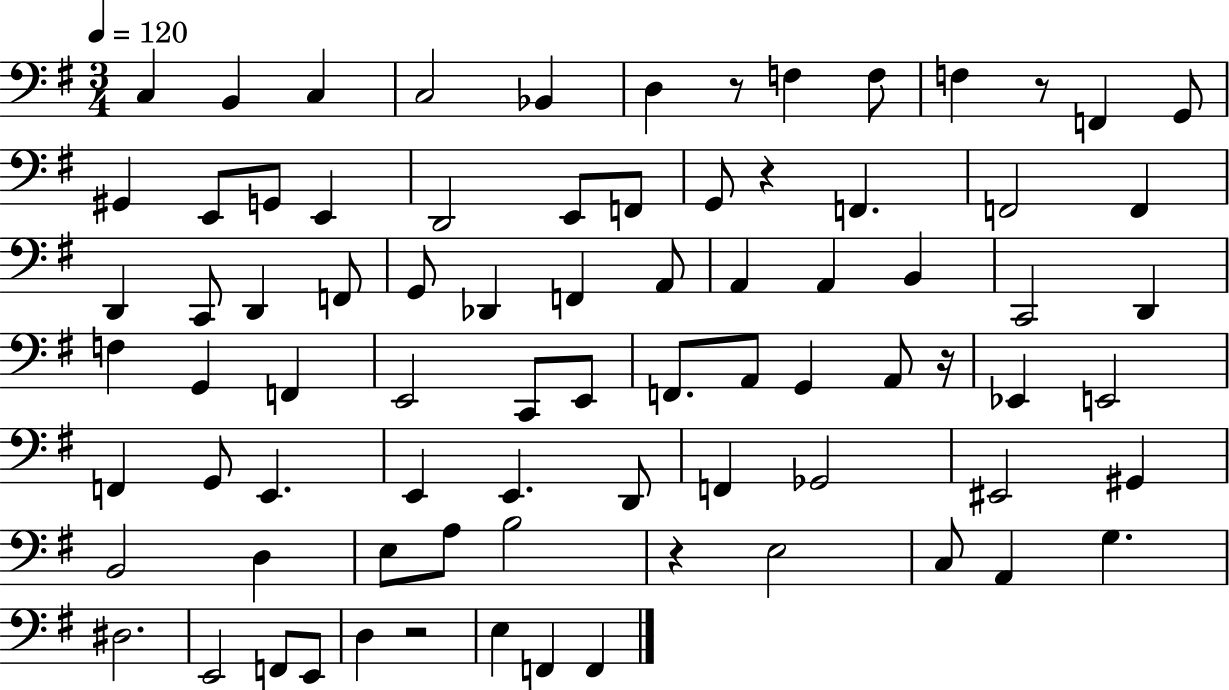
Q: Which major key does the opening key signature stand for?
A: G major